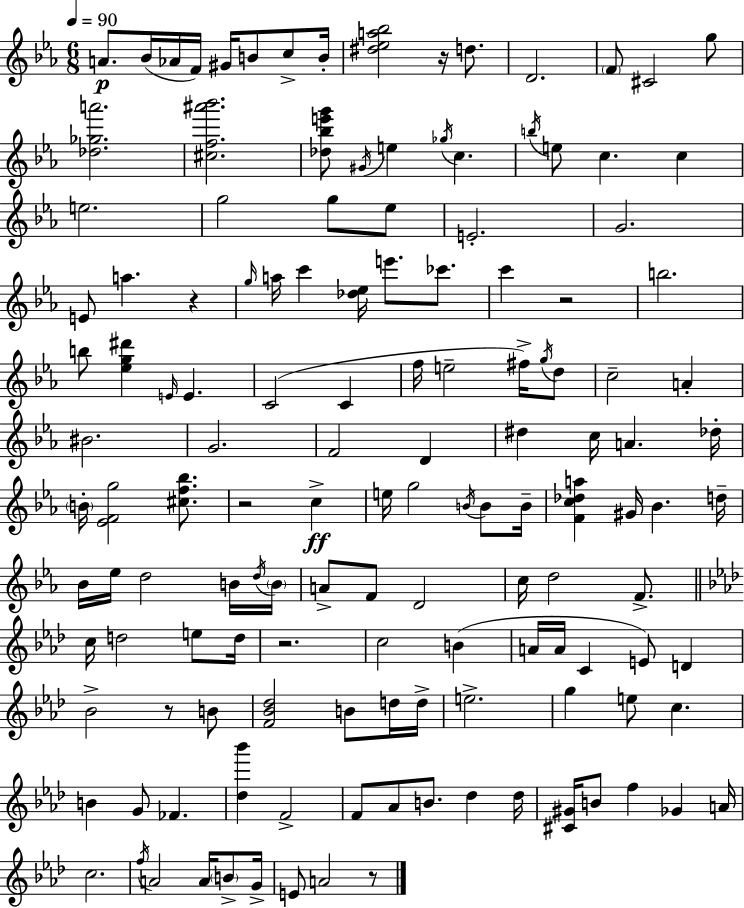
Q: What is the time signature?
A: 6/8